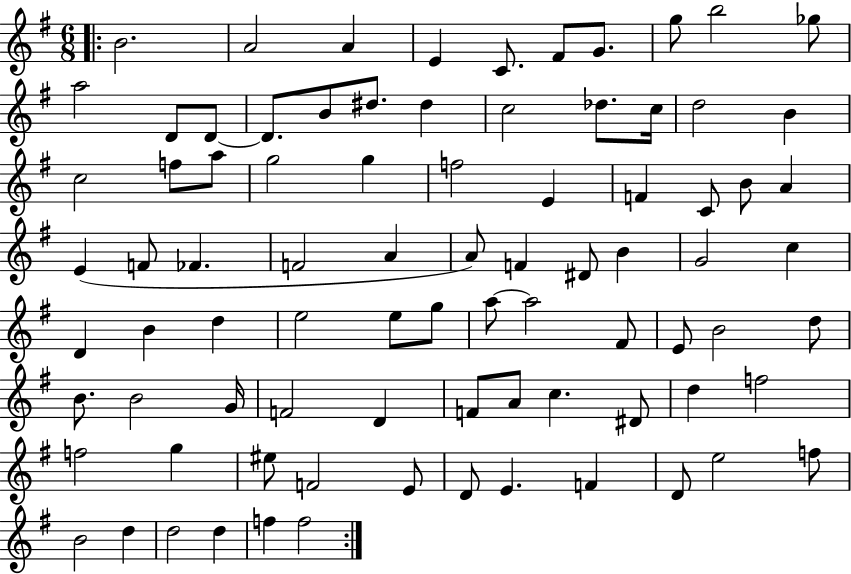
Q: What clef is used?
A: treble